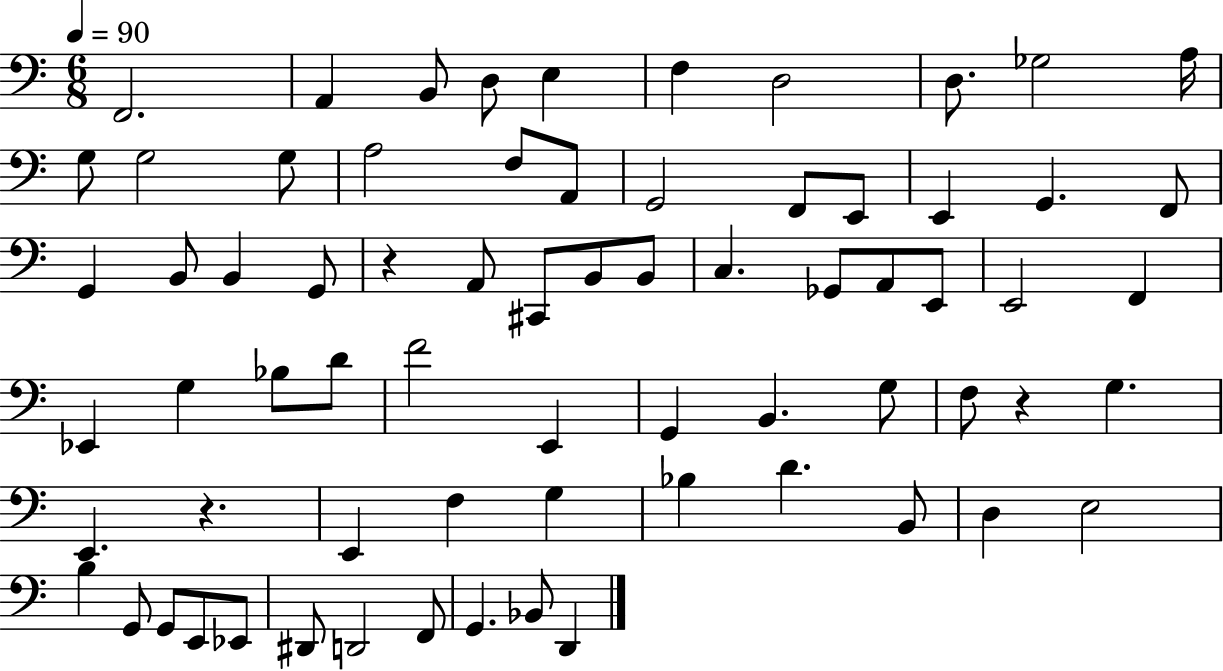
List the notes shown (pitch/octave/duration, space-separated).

F2/h. A2/q B2/e D3/e E3/q F3/q D3/h D3/e. Gb3/h A3/s G3/e G3/h G3/e A3/h F3/e A2/e G2/h F2/e E2/e E2/q G2/q. F2/e G2/q B2/e B2/q G2/e R/q A2/e C#2/e B2/e B2/e C3/q. Gb2/e A2/e E2/e E2/h F2/q Eb2/q G3/q Bb3/e D4/e F4/h E2/q G2/q B2/q. G3/e F3/e R/q G3/q. E2/q. R/q. E2/q F3/q G3/q Bb3/q D4/q. B2/e D3/q E3/h B3/q G2/e G2/e E2/e Eb2/e D#2/e D2/h F2/e G2/q. Bb2/e D2/q